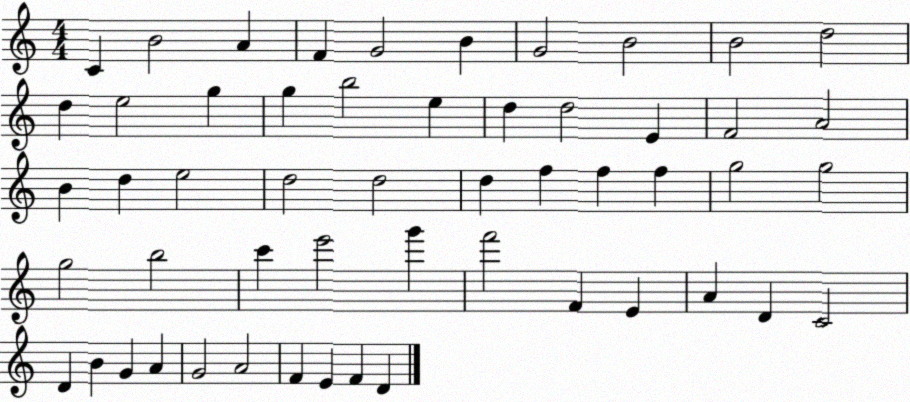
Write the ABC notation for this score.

X:1
T:
M:4/4
L:1/8
K:C
C2 B4 A2 | F2 G4 B2 | G4 B4 | B4 d4 |
d2 e4 g2 | g2 b4 e2 | d2 d4 E2 | F4 A4 |
B2 d2 e4 | d4 d4 | d2 f2 f2 f2 | g4 g4 |
g4 b4 | c'2 e'4 g'2 | f'4 F2 E2 | A2 D2 C4 |
D2 B2 G2 A2 | G4 A4 | F2 E2 F2 D2 |]